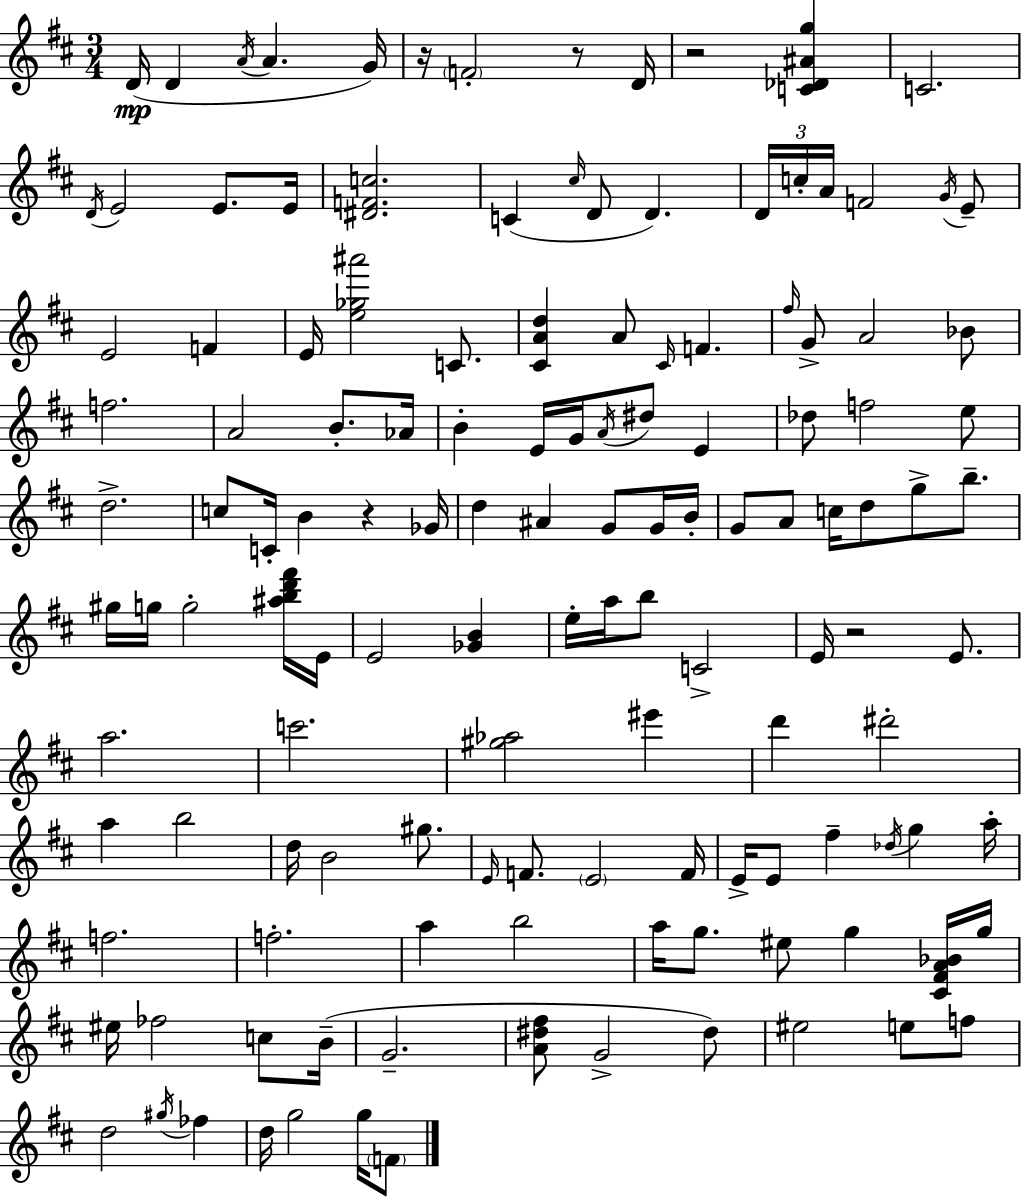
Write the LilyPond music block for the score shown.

{
  \clef treble
  \numericTimeSignature
  \time 3/4
  \key d \major
  d'16(\mp d'4 \acciaccatura { a'16 } a'4. g'16) | r16 \parenthesize f'2-. r8 d'16 | r2 <c' des' ais' g''>4 | c'2. | \break \acciaccatura { d'16 } e'2 e'8. e'16 | <dis' f' c''>2. | c'4( \grace { cis''16 } d'8 d'4.) | \tuplet 3/2 { d'16 c''16-. a'16 } f'2 \acciaccatura { g'16 } e'8-- | \break e'2 f'4 | e'16 <e'' ges'' ais'''>2 c'8. | <cis' a' d''>4 a'8 \grace { cis'16 } f'4. | \grace { fis''16 } g'8-> a'2 bes'8 | \break f''2. | a'2 b'8.-. aes'16 | b'4-. e'16 g'16 \acciaccatura { a'16 } dis''8 e'4 | des''8 f''2 e''8 | \break d''2.-> | c''8 c'16-. b'4 r4 ges'16 | d''4 ais'4 g'8 g'16 b'16-. | g'8 a'8 c''16 d''8 g''8-> b''8.-- | \break gis''16 g''16 g''2-. <ais'' b'' d''' fis'''>16 e'16 | e'2 <ges' b'>4 | e''16-. a''16 b''8 c'2-> | e'16 r2 e'8. | \break a''2. | c'''2. | <gis'' aes''>2 eis'''4 | d'''4 dis'''2-. | \break a''4 b''2 | d''16 b'2 gis''8. | \grace { e'16 } f'8. \parenthesize e'2 f'16 | e'16-> e'8 fis''4-- \acciaccatura { des''16 } g''4 a''16-. | \break f''2. | f''2.-. | a''4 b''2 | a''16 g''8. eis''8 g''4 <cis' fis' a' bes'>16 g''16 | \break eis''16 fes''2 c''8 b'16--( | g'2.-- | <a' dis'' fis''>8 g'2-> dis''8) | eis''2 e''8 f''8 | \break d''2 \acciaccatura { gis''16 } fes''4 | d''16 g''2 g''16 \parenthesize f'8 | \bar "|."
}